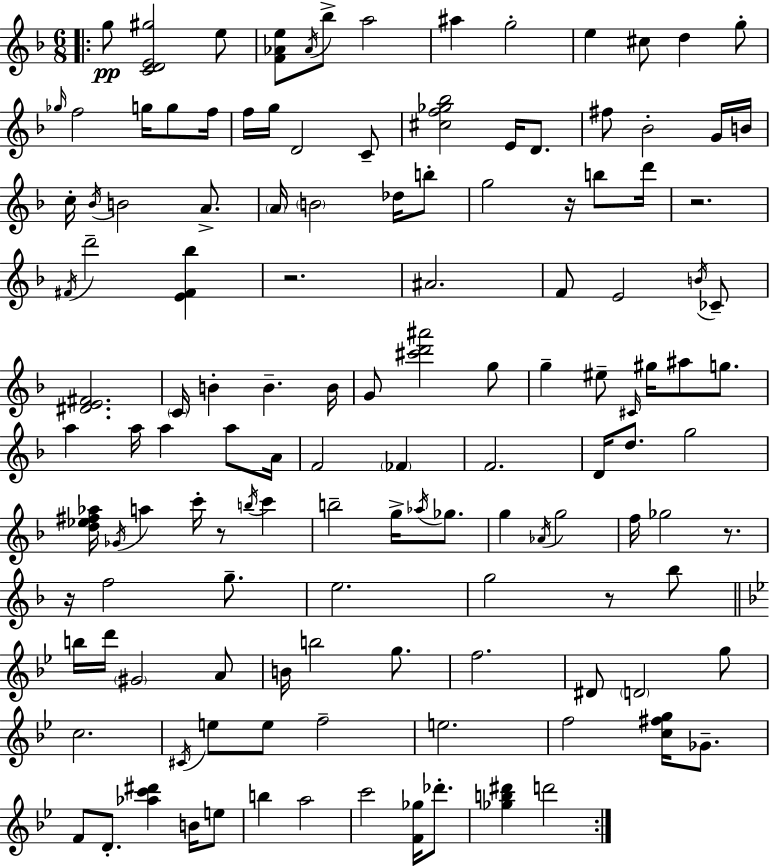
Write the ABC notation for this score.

X:1
T:
M:6/8
L:1/8
K:F
|: !pp!g [CDE^g]4 e | [F_Ae] {/_A/2} !accent!b =a4 | ^a2 .g4 | e2 ^c d2 .g |
{_g/2} f4 =g/2 =g f/2 | f/2 g/2 D4 !tenuto!C | [^cf_gb]4 E/2 D3/2 | ^f .B4 G/2 =B/2 |
.c/2 {/B/2} =B4 !accent!A3/2 | A/2 =B4 _d/2 .=b | g4 z/2 =b d'/2 | z6 |
{/^F/2} !tenuto!d'4 [E^Fb]2 | z6 | ^A6 | F E4 {/=B/2} !tenuto!_C |
[^DE^F]6 | C/2 .=B2 !tenuto!=B3 =B/2 | G [^c'd'^a']4 g | !tenuto!g2 !tenuto!^e {^C/2} ^g/2 ^a =g3/2 |
a2 a/2 a2 a A/2 | F4 _F2 | F6 | D/2 d3/2 g4 |
[d_e^f_a]/2 {/_G/2} =a2 .c'/2 z {/=b/2} c'2 | !tenuto!=b4 !accent!g/2 {/_a/2} _g3/2 | g2 {/_A/2} g4 | f/2 _g4 z3/2 |
z/2 f4 !tenuto!g3/2 | e6 | g4 z b ||
K:Gm
=b/2 d'/2 ^G4 A | =B/2 =b4 g3/2 | f6 | ^D =D4 g |
c6 | {/^C/2} =e =e !tenuto!f4 | =e6 | f4 [c^fg]/2 !tenuto!_G3/2 |
F .D3/2 [_ac'^d']2 =B/2 =e | =b2 a4 | c'4 [F_g]/2 ._d'3/2 | [_g=b^d']2 =d'4 :|